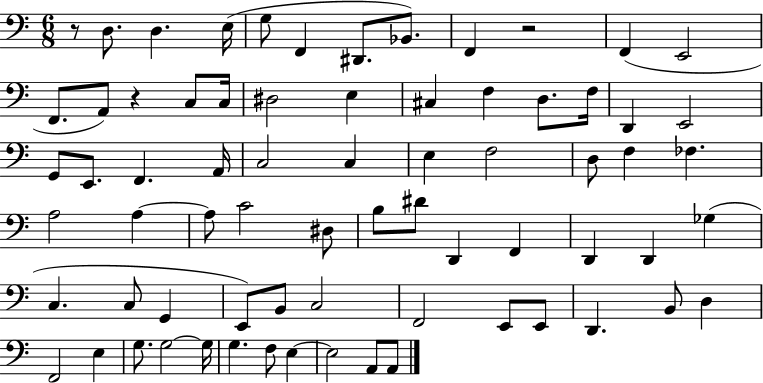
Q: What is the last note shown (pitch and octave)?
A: A2